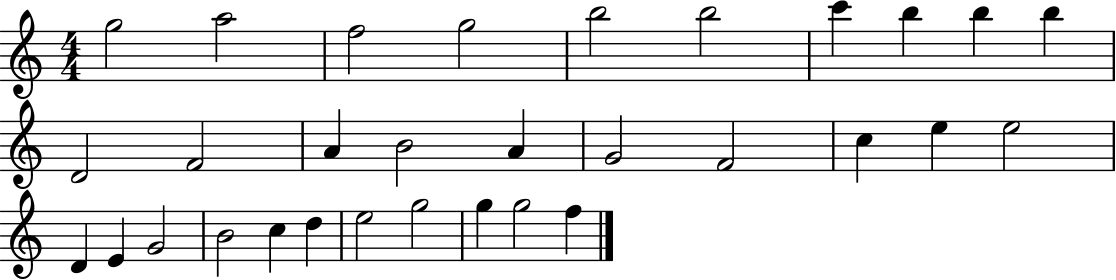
{
  \clef treble
  \numericTimeSignature
  \time 4/4
  \key c \major
  g''2 a''2 | f''2 g''2 | b''2 b''2 | c'''4 b''4 b''4 b''4 | \break d'2 f'2 | a'4 b'2 a'4 | g'2 f'2 | c''4 e''4 e''2 | \break d'4 e'4 g'2 | b'2 c''4 d''4 | e''2 g''2 | g''4 g''2 f''4 | \break \bar "|."
}